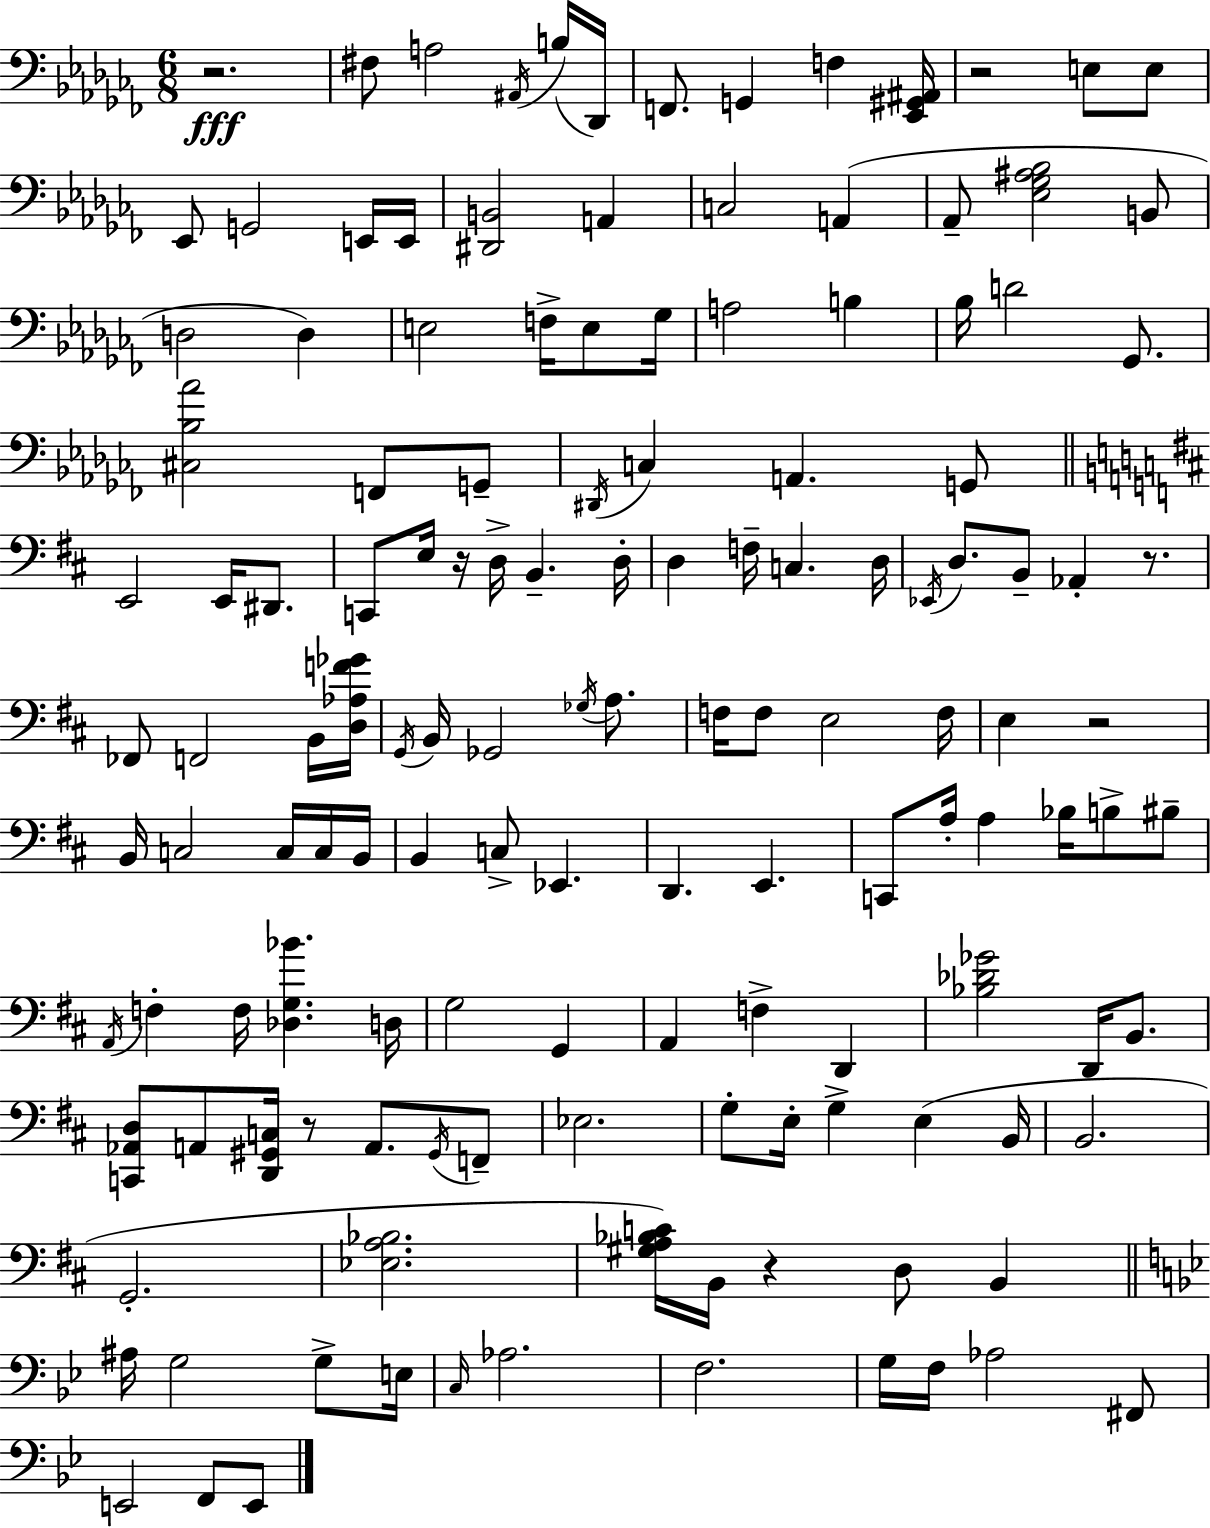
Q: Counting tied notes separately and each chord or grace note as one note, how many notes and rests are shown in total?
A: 139